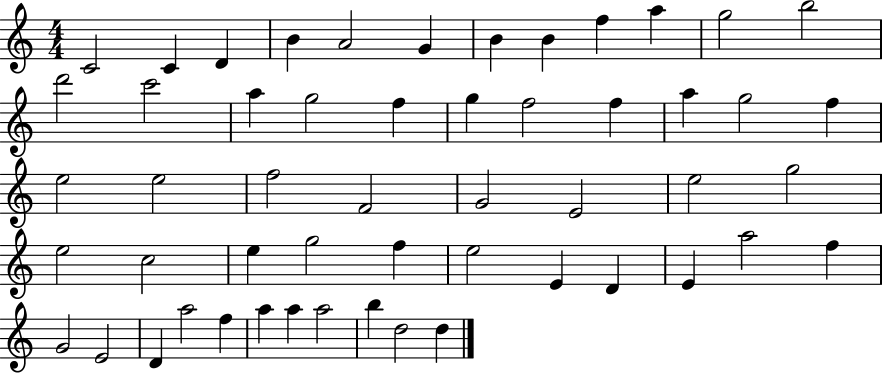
C4/h C4/q D4/q B4/q A4/h G4/q B4/q B4/q F5/q A5/q G5/h B5/h D6/h C6/h A5/q G5/h F5/q G5/q F5/h F5/q A5/q G5/h F5/q E5/h E5/h F5/h F4/h G4/h E4/h E5/h G5/h E5/h C5/h E5/q G5/h F5/q E5/h E4/q D4/q E4/q A5/h F5/q G4/h E4/h D4/q A5/h F5/q A5/q A5/q A5/h B5/q D5/h D5/q